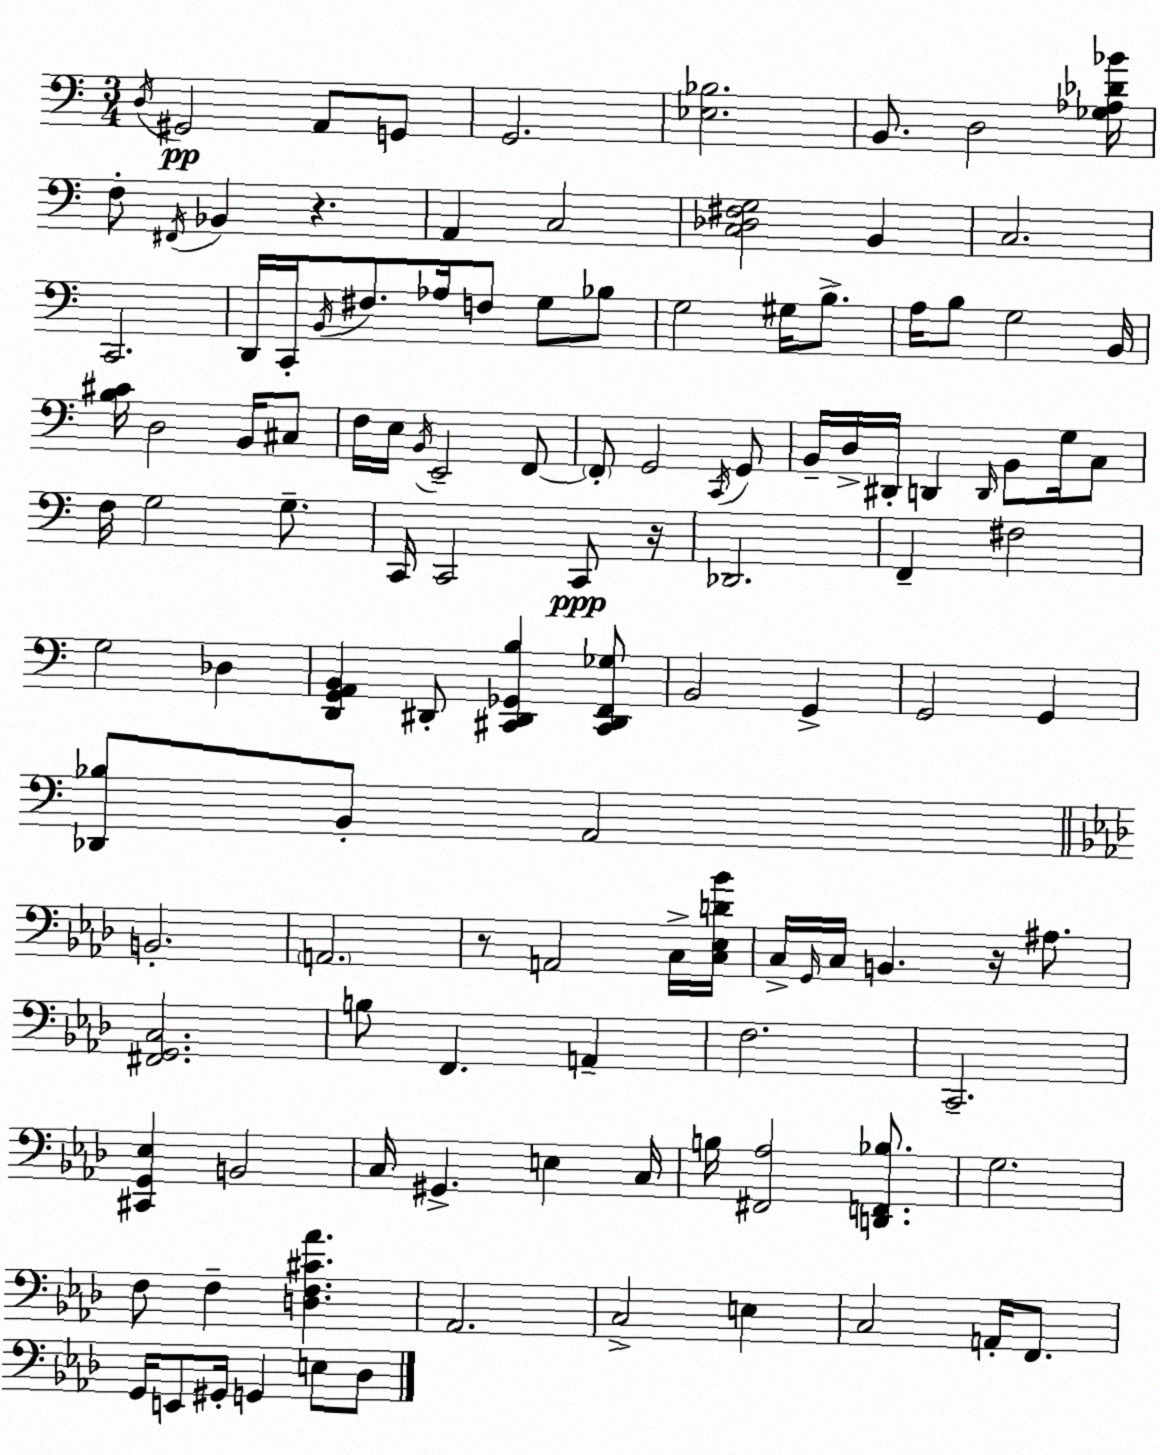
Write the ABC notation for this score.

X:1
T:
M:3/4
L:1/8
K:Am clef=bass
{/D,/2} !pp!^G,,4 A,, =G,, | G,,6 | [_E,_B,]6 | B,,3/2 D,4 [_G,_A,_D_B]/2 |
.F, {/^F,,/2} _B,,2 z3 | A,,2 C,4 | [C,_D,^F,G,]4 B,,2 | C,6 |
C,,6 | D,,/2 .C,,/2 {/B,,/2} ^F,3/2 _A,/2 =F, G, _B, | G,4 ^G,/2 !accent!B,3/2 | A,/2 B, G,4 B,,/2 |
[B,^C]/2 D,4 B,,/2 ^C, | F,/2 E,/2 {/B,,/2} !tenuto!E,,4 F,,- | .F,, G,,4 {/C,,/2} G,, | !tenuto!B,,/2 !accent!D,/2 .^D,,/2 =D,,2 {=D,,/2} B,, G,/2 C, |
F,/2 G,4 !tenuto!G,3/2 | C,,/2 C,,4 !ppp!C,, z/2 | _D,,6 | !tenuto!F,,2 ^F,4 |
G,4 _D,2 | [D,,G,,A,,B,,]2 .^D,, [^C,,^D,,_G,,B,]2 [^C,,^D,,F,,_G,] | B,,4 !accent!G,,2 | G,,4 G,,2 |
[_D,,_B,] .=B,, A,,4 ||
K:Ab clef=bass
.=B,,6 | =A,,6 | z =A,,4 !accent!C,/2 [C,E,=DB]/2 | !accent!C,/2 {G,,/2} C,/2 =B,,3 z/2 ^A,3/2 |
[^F,,G,,C,]6 | =B, F,,3 !tenuto!=A,,2 | F,6 | !tenuto!C,,6 |
[^C,,G,,E,]2 =B,,4 | C,/2 !accent!^G,,3 =E,2 C,/2 | =B,/2 [^F,,A,]4 [=D,,=F,,_B,]3/2 | G,6 |
F, !tenuto!F,2 [=D,F,^CA]3 | A,,6 | !accent!C,4 =E,2 | C,4 .=A,,/2 F,,3/2 |
G,,/2 =E,, .^G,,/2 =G,,2 =E, D, |]